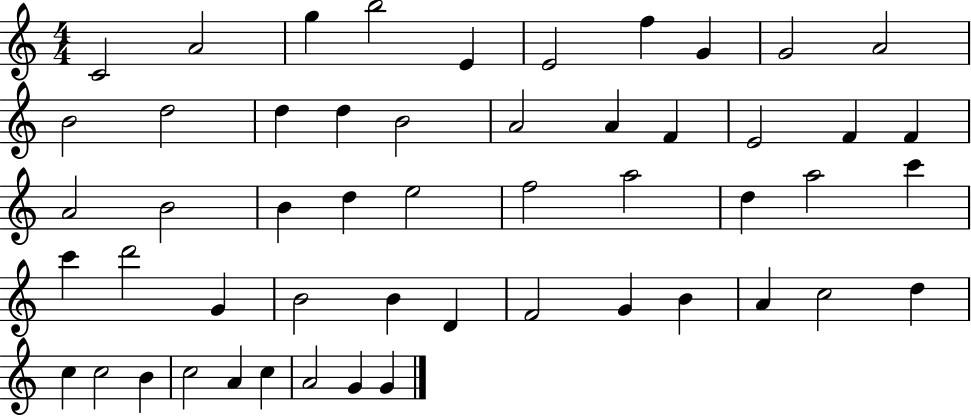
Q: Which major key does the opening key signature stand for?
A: C major